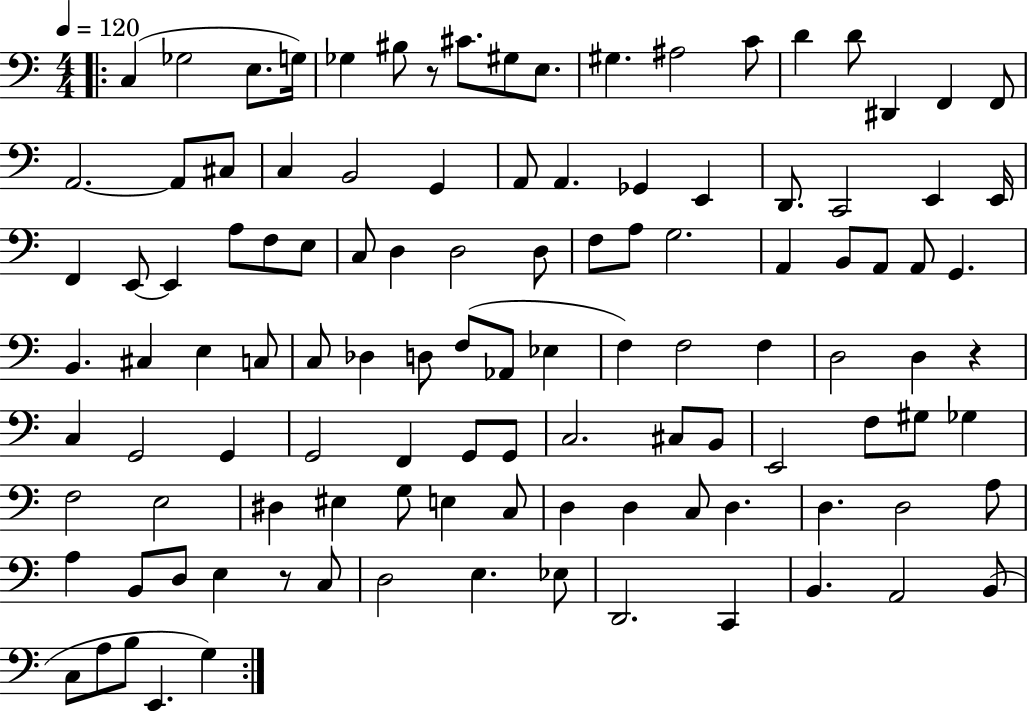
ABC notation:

X:1
T:
M:4/4
L:1/8
Q:1/4=120
K:C clef=bass
|: (C,2 _G,4 E,3/2 =G,/2) | _G,2 ^B, z ^C3/2 ^G, E,3/2 | ^G,3 ^A,4 C | D2 D ^D,,2 F,,2 F,, |
A,,6- A,, ^C, | C,2 B,,4 G,,2 | A,, A,,3 _G,,2 E,,2 | D,,3/2 C,,4 E,,2 E,,/2 |
F,,2 E,,- E,,2 A, F, E, | C, D,2 D,4 D, | F, A, G,6 | A,,2 B,, A,, A,, G,,3 |
B,,3 ^C,2 E,2 =C, | C, _D,2 =D, (F, _A,, _E,2 | F,2) F,4 F,2 | D,4 D,2 z2 |
C,2 G,,4 G,,2 | G,,4 F,,2 G,, G,, | C,6 ^C, B,, | E,,4 F, ^G, _G,2 |
F,4 E,4 | ^D,2 ^E,2 G, =E,2 C, | D,2 D,2 C, D,3 | D,3 D,4 A, |
A,2 B,, D, E,2 z C, | D,4 E,3 _E, | D,,6 C,,2 | B,,3 A,,4 (B,, |
C, A, B, E,,3 G,2) :|